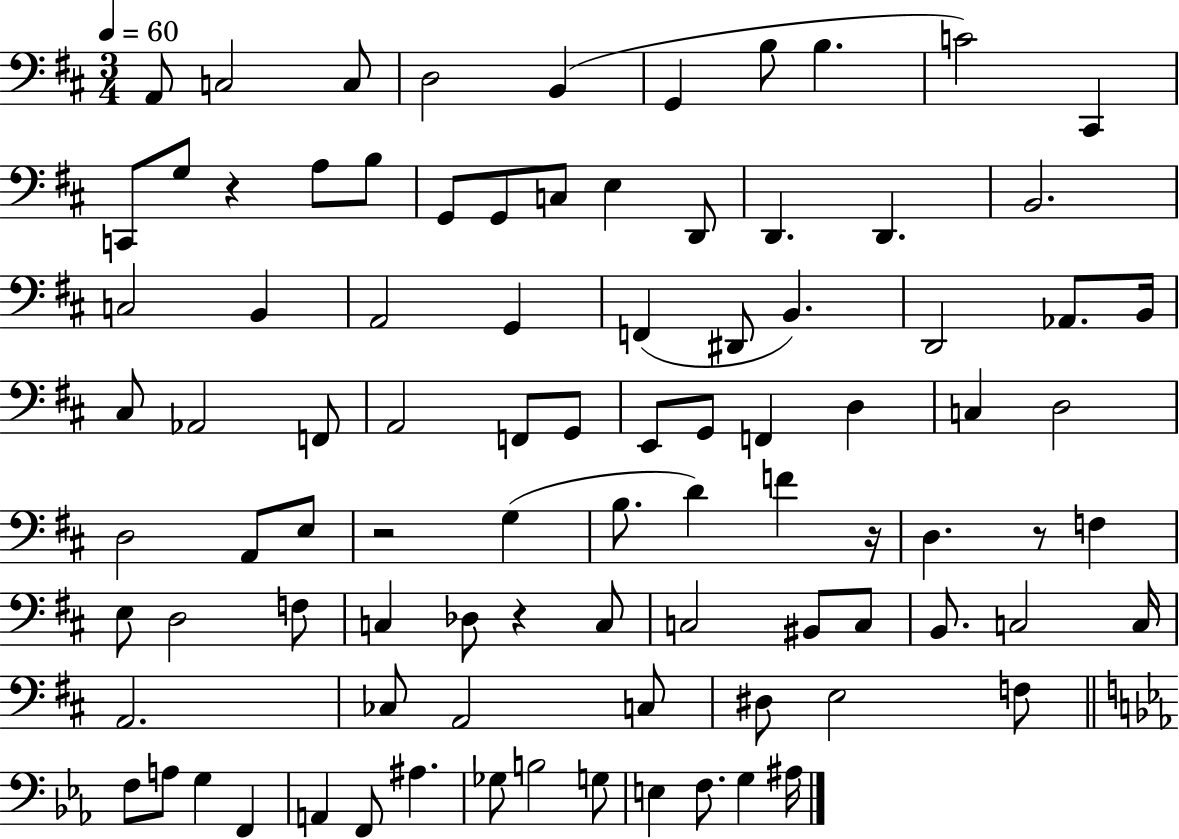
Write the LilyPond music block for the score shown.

{
  \clef bass
  \numericTimeSignature
  \time 3/4
  \key d \major
  \tempo 4 = 60
  a,8 c2 c8 | d2 b,4( | g,4 b8 b4. | c'2) cis,4 | \break c,8 g8 r4 a8 b8 | g,8 g,8 c8 e4 d,8 | d,4. d,4. | b,2. | \break c2 b,4 | a,2 g,4 | f,4( dis,8 b,4.) | d,2 aes,8. b,16 | \break cis8 aes,2 f,8 | a,2 f,8 g,8 | e,8 g,8 f,4 d4 | c4 d2 | \break d2 a,8 e8 | r2 g4( | b8. d'4) f'4 r16 | d4. r8 f4 | \break e8 d2 f8 | c4 des8 r4 c8 | c2 bis,8 c8 | b,8. c2 c16 | \break a,2. | ces8 a,2 c8 | dis8 e2 f8 | \bar "||" \break \key c \minor f8 a8 g4 f,4 | a,4 f,8 ais4. | ges8 b2 g8 | e4 f8. g4 ais16 | \break \bar "|."
}